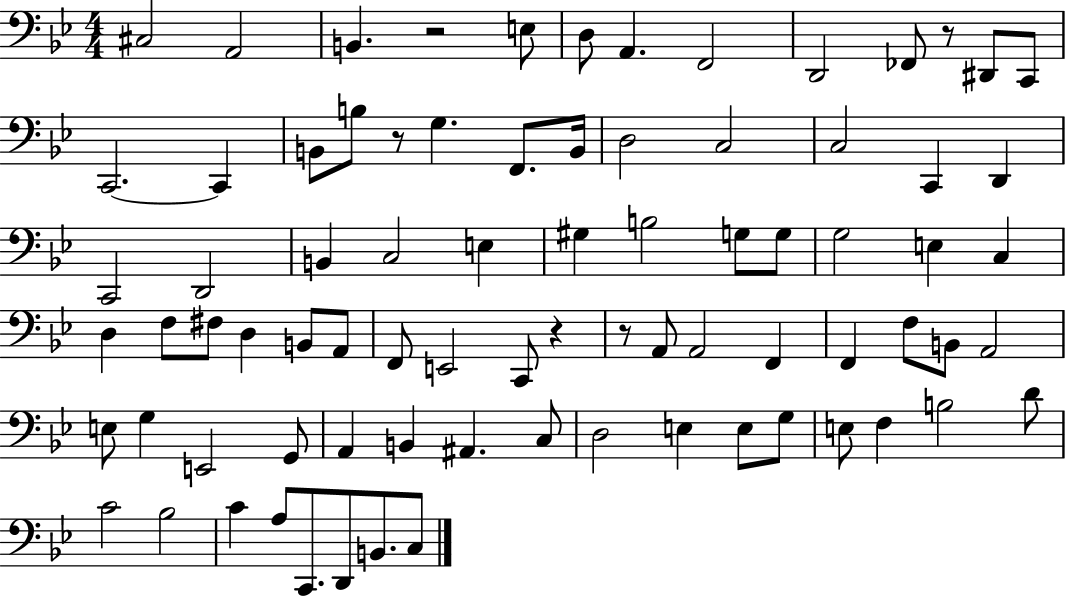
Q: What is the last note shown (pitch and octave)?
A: C3